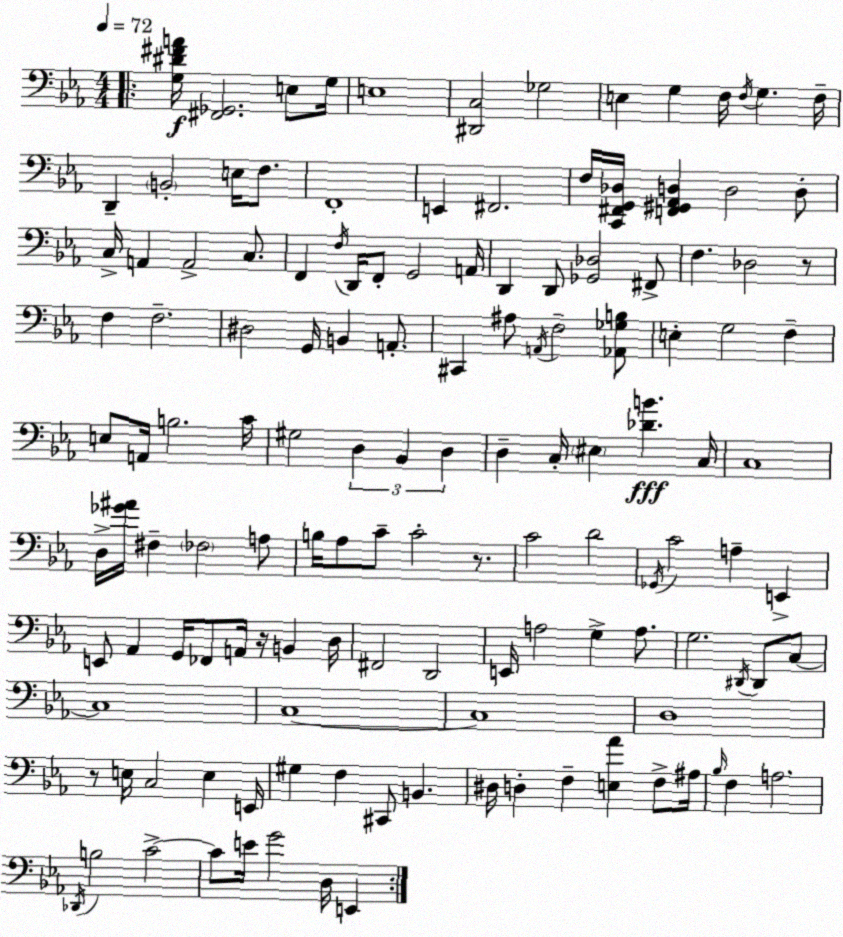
X:1
T:
M:4/4
L:1/8
Q:1/4=72
K:Cm clef=bass
|: !f![G,^D^F=A]/2 [^F,,_G,,]6 =E, =G,/2 | =E,8 | [^D,,C,]4 _G,4 | =E,2 G,2 F,/2 {/F,/2} G,3 !tenuto!F,/2 |
!tenuto!D,,2 .=B,,4 =E,/2 F,3/2 | .F,,8 | =E,,2 ^F,,6 | F,/2 [C,,^F,,G,,_D,]/2 [=F,,^G,,A,,=D,]2 =D,4 .=D, |
!accent!C,/2 =A,,2 !accent!=A,,4 C,3/2 | F,,2 {/F,/2} D,,/2 .F,, G,,4 =A,,/2 | D,,2 D,, [_G,,_D,]4 !accent!^F,, | F,3 _D,4 z |
F,2 !tenuto!F,6 | ^D,4 G,,/2 =B,,2 .=A,,3/2 | ^C,,2 ^A, {/=A,,/2} !tenuto!F,4 [_A,,_G,=B,] | .=E,2 G,4 !tenuto!F,2 |
=E, =A,,/2 =B,6 C/2 | ^G,4 (3D,2 B,,2 D,2 | !tenuto!D,2 .C,/2 ^E,2 !fff![_D=B]3 C,/2 | C,8 |
!accent!D,/2 [_G^A]/2 !tenuto!^F,2 _F,4 =A, | =B,/2 A, !tenuto!C .C4 z3/2 | C4 D4 | {/_G,,/2} C4 !tenuto!=A,2 !accent!=E,,2 |
=E,, A,,2 G,,/2 _F,, =A,,/2 z/2 =B,,2 D,/2 | ^F,,4 D,,4 | =E,,/2 =A,4 !accent!G,2 =A,3/2 | G,6 {/^D,,/2} ^D,, C,- |
C,8 | C,8- | C,8 | D,8 |
z =E,/2 C,4 =E,2 =E,,/2 | ^G,2 F,2 ^C,, =B,,3 | ^D,/2 .=D,2 !tenuto!F,2 [=E,A]2 !accent!F, ^A,/2 | {B,/2} F,2 =A,6 |
{/_D,,/2} =B,4 !accent!C4- | C =E/2 G4 D,/2 =E,,2 :|